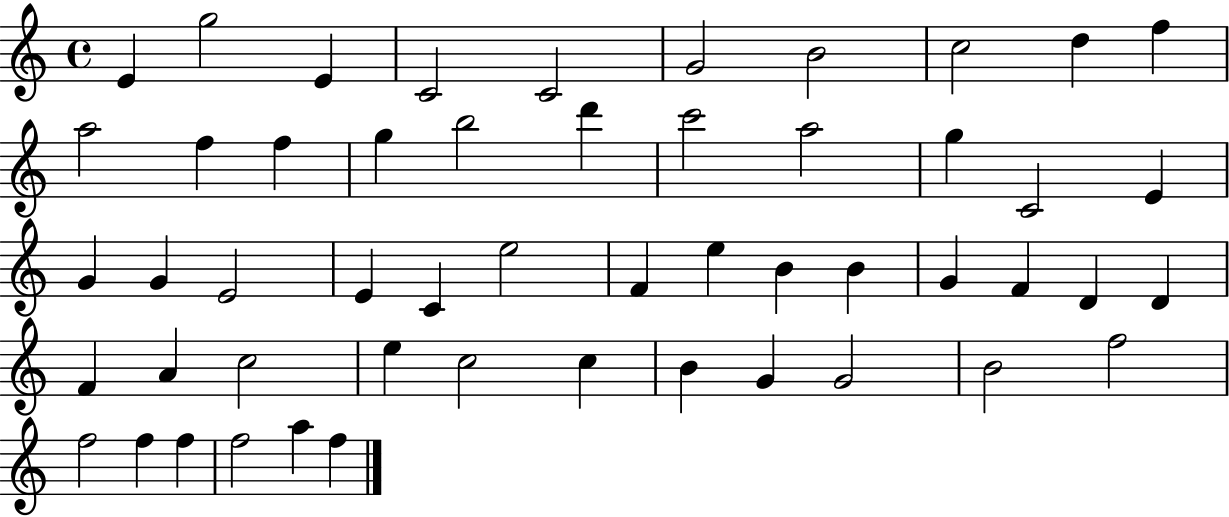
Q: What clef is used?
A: treble